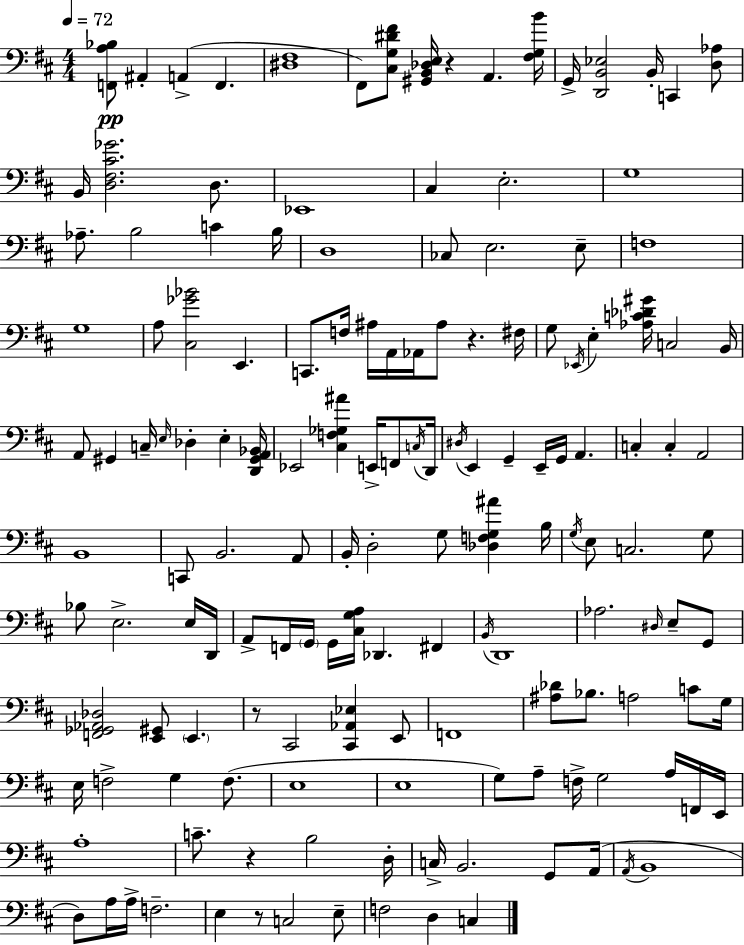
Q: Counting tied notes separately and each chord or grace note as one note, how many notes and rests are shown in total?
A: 150